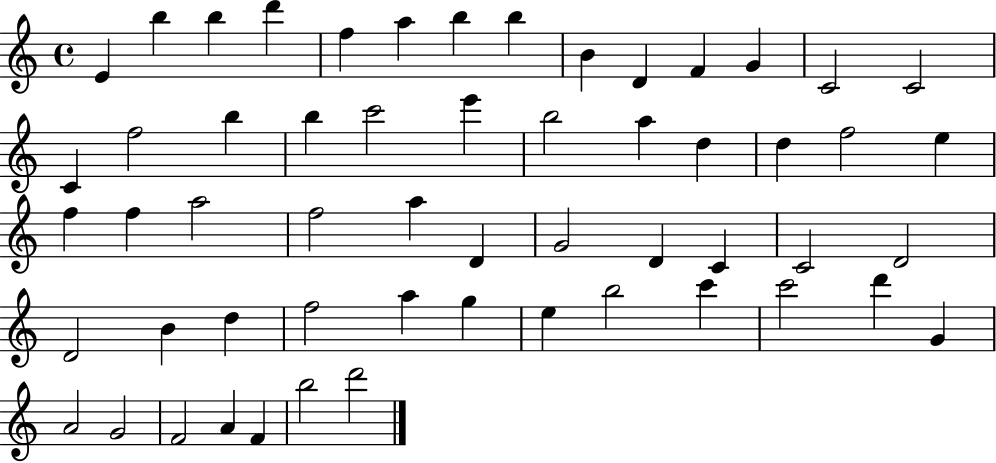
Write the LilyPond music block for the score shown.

{
  \clef treble
  \time 4/4
  \defaultTimeSignature
  \key c \major
  e'4 b''4 b''4 d'''4 | f''4 a''4 b''4 b''4 | b'4 d'4 f'4 g'4 | c'2 c'2 | \break c'4 f''2 b''4 | b''4 c'''2 e'''4 | b''2 a''4 d''4 | d''4 f''2 e''4 | \break f''4 f''4 a''2 | f''2 a''4 d'4 | g'2 d'4 c'4 | c'2 d'2 | \break d'2 b'4 d''4 | f''2 a''4 g''4 | e''4 b''2 c'''4 | c'''2 d'''4 g'4 | \break a'2 g'2 | f'2 a'4 f'4 | b''2 d'''2 | \bar "|."
}